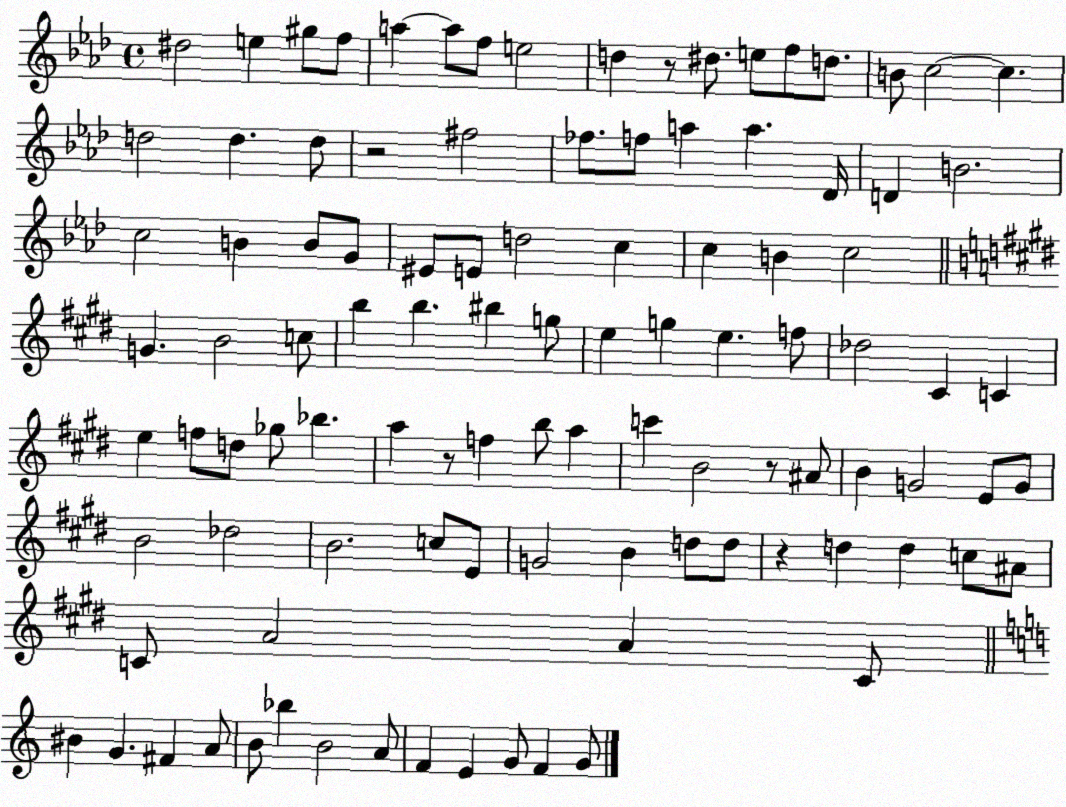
X:1
T:
M:C
L:1/8
K:Ab
^d4 =e2 ^g f | =a2- =a f =e4 | =d2 z ^d3/2 =e f =d3/2 | =B c4- c3 |
=d4 =d3 =d | z4 ^f4 | _f3/2 =f =a2 =a3 D/2 | =D2 =B6 |
c4 =B2 =B G | ^E =E =d4 c2 | c2 =B2 c4 ||
K:E
=G3 B4 =c | b2 b3 ^b2 =g | e2 =g2 e3 =f | _d4 C2 =C2 |
e2 =f =d _g _b3 | a2 z =f2 b a2 | =c'2 B4 z ^A | B2 =G4 E =G |
B4 _d4 | B6 =c E | =G4 B2 =d =d | z2 =d2 =d2 =c ^A |
=C A4 A2 =C ||
K:Am
^B2 G3 ^F2 A | B _b2 =B4 A | F2 E2 G F2 G |]